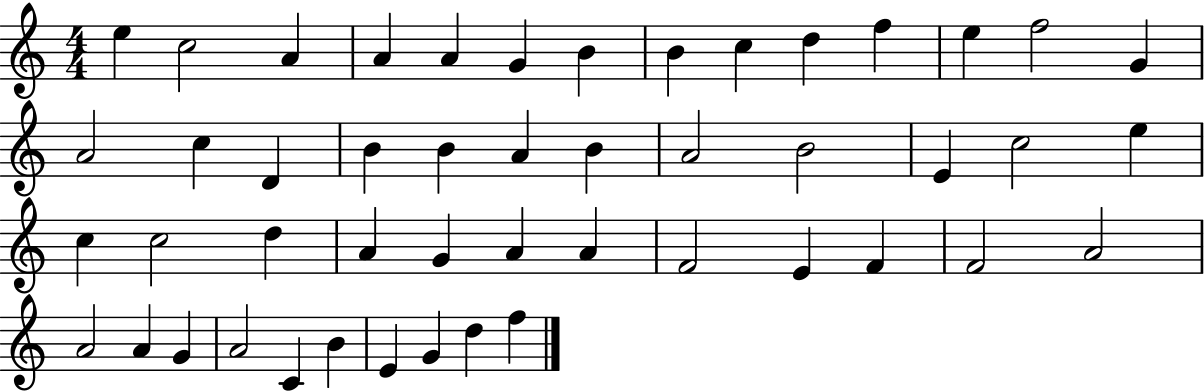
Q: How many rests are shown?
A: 0